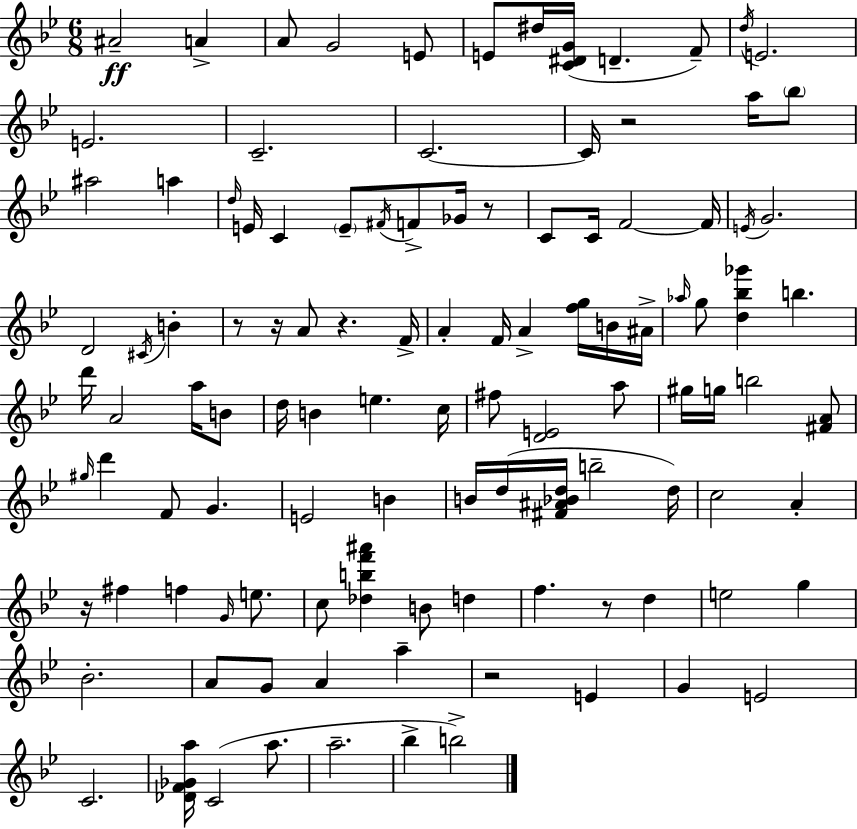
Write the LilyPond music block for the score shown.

{
  \clef treble
  \numericTimeSignature
  \time 6/8
  \key bes \major
  ais'2--\ff a'4-> | a'8 g'2 e'8 | e'8 dis''16 <c' dis' g'>16( d'4.-- f'8--) | \acciaccatura { d''16 } e'2. | \break e'2. | c'2.-- | c'2.~ | c'16 r2 a''16 \parenthesize bes''8 | \break ais''2 a''4 | \grace { d''16 } e'16 c'4 \parenthesize e'8-- \acciaccatura { fis'16 } f'8-> ges'16 r8 | c'8 c'16 f'2~ f'16 | \acciaccatura { e'16 } g'2. | \break d'2 \acciaccatura { cis'16 } b'4-. | r8 r16 a'8 r4. f'16-> | a'4-. f'16 a'4-> <f'' g''>16 b'16 ais'16-> | \grace { aes''16 } g''8 <d'' bes'' ges'''>4 b''4. | \break d'''16 a'2 a''16 b'8 | d''16 b'4 e''4. c''16 | fis''8 <d' e'>2 a''8 | gis''16 g''16 b''2 <fis' a'>8 | \break \grace { gis''16 } d'''4 f'8 g'4. | e'2 b'4 | b'16 d''16( <fis' ais' bes' d''>16 b''2-- d''16) | c''2 a'4-. | \break r16 fis''4 f''4 \grace { g'16 } e''8. | c''8 <des'' b'' f''' ais'''>4 b'8 d''4 | f''4. r8 d''4 | e''2 g''4 | \break bes'2.-. | a'8 g'8 a'4 a''4-- | r2 e'4 | g'4 e'2 | \break c'2. | <des' f' ges' a''>16 c'2( a''8. | a''2.-- | bes''4-> b''2->) | \break \bar "|."
}